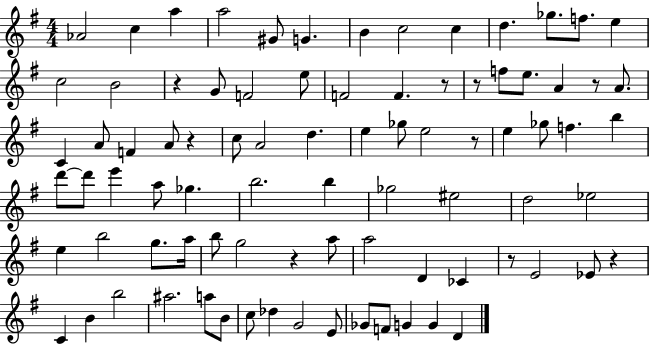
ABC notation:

X:1
T:
M:4/4
L:1/8
K:G
_A4 c2 =a2 | a4 ^G =G3 | B2 c4 c2 | d3 _g3/2 =f3/2 e2 |
c4 B4 | z2 G =F4 e | =F4 =F3 z | z =f e3/2 A2 z A3/2 |
C2 A =F2 A z2 | c A4 d3 | e2 _g e4 z | e2 _g =f3 b2 |
d'- d' e'2 a _g3 | b6 b2 | _g4 ^e4 | d4 _e4 |
e2 b4 g3/2 a/2 | b g4 z2 a | a4 D2 _C2 | z E4 _E z2 |
C2 B2 b4 | ^a6 =a B | c _d2 G4 E | _G =F =G2 =G2 D2 |]